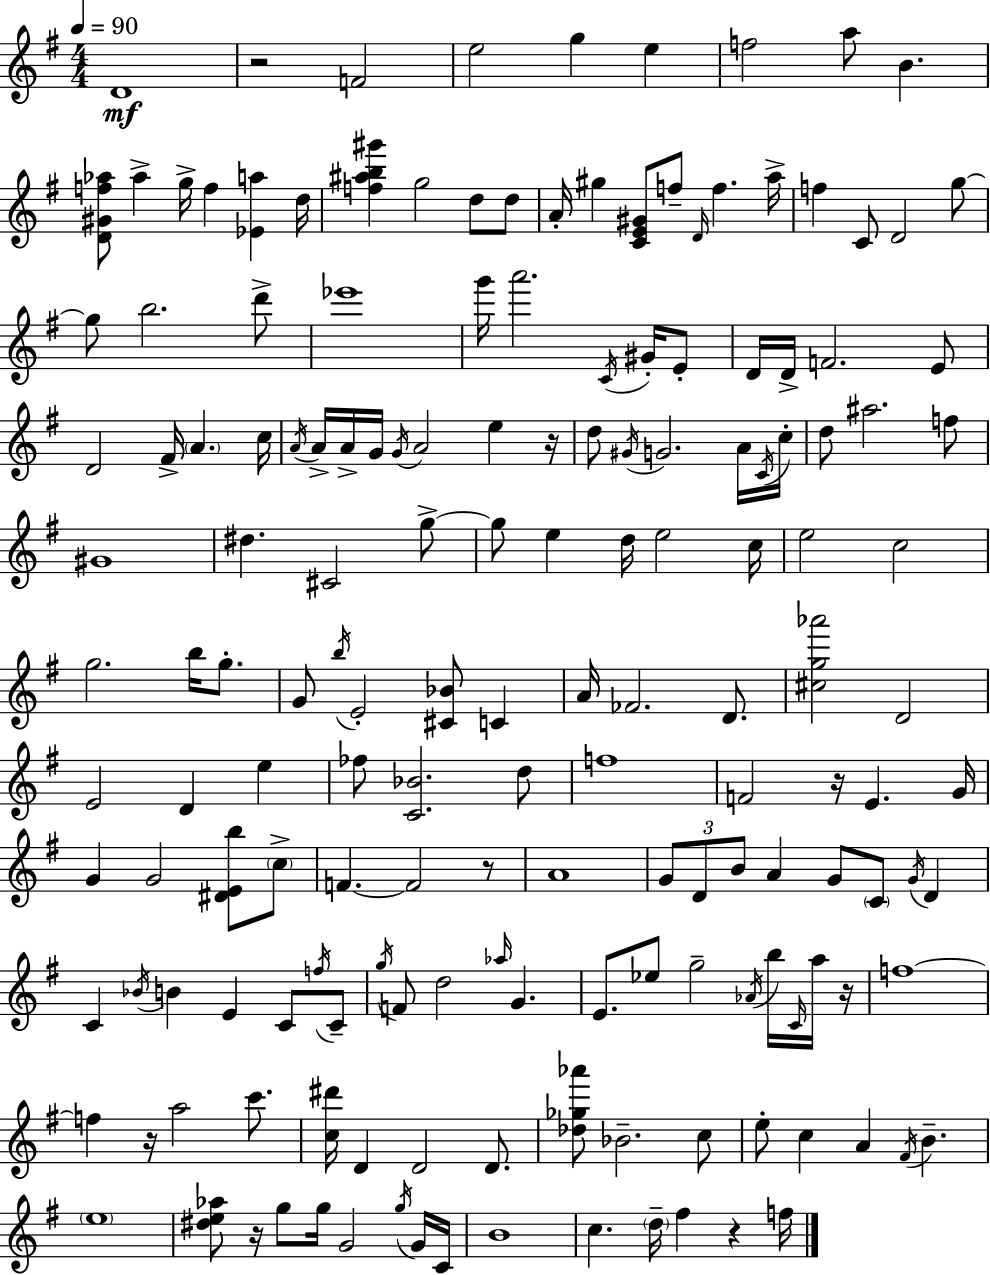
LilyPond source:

{
  \clef treble
  \numericTimeSignature
  \time 4/4
  \key e \minor
  \tempo 4 = 90
  d'1\mf | r2 f'2 | e''2 g''4 e''4 | f''2 a''8 b'4. | \break <d' gis' f'' aes''>8 aes''4-> g''16-> f''4 <ees' a''>4 d''16 | <f'' ais'' b'' gis'''>4 g''2 d''8 d''8 | a'16-. gis''4 <c' e' gis'>8 f''8-- \grace { d'16 } f''4. a''16-> | f''4 c'8 d'2 g''8~ | \break g''8 b''2. d'''8-> | ees'''1 | g'''16 a'''2. \acciaccatura { c'16 } gis'16-. e'8-. | d'16 d'16-> f'2. e'8 | \break d'2 fis'16-> \parenthesize a'4. c''16 | \acciaccatura { a'16 } a'16-> a'16-> g'16 \acciaccatura { g'16 } a'2 e''4 r16 | d''8 \acciaccatura { gis'16 } g'2. a'16 \acciaccatura { c'16 } c''16-. | d''8 ais''2. f''8 | \break gis'1 | dis''4. cis'2 g''8->~ | g''8 e''4 d''16 e''2 c''16 | e''2 c''2 | \break g''2. b''16 g''8.-. | g'8 \acciaccatura { b''16 } e'2-. <cis' bes'>8 c'4 | a'16 fes'2. d'8. | <cis'' g'' aes'''>2 d'2 | \break e'2 d'4 e''4 | fes''8 <c' bes'>2. d''8 | f''1 | f'2 r16 e'4. g'16 | \break g'4 g'2 <dis' e' b''>8 \parenthesize c''8-> | f'4.~ f'2 r8 | a'1 | \tuplet 3/2 { g'8 d'8 b'8 } a'4 g'8 \parenthesize c'8 \acciaccatura { g'16 } d'4 | \break c'4 \acciaccatura { bes'16 } b'4 e'4 c'8 \acciaccatura { f''16 } c'8-- | \acciaccatura { g''16 } f'8 d''2 \grace { aes''16 } g'4. | e'8. ees''8 g''2-- \acciaccatura { aes'16 } b''16 \grace { c'16 } a''16 r16 | f''1~ | \break f''4 r16 a''2 c'''8. | <c'' dis'''>16 d'4 d'2 d'8. | <des'' ges'' aes'''>8 bes'2.-- c''8 | e''8-. c''4 a'4 \acciaccatura { fis'16 } b'4.-- | \break \parenthesize e''1 | <dis'' e'' aes''>8 r16 g''8 g''16 g'2 \acciaccatura { g''16 } g'16 c'16 | b'1 | c''4. \parenthesize d''16-- fis''4 r4 f''16 | \break \bar "|."
}